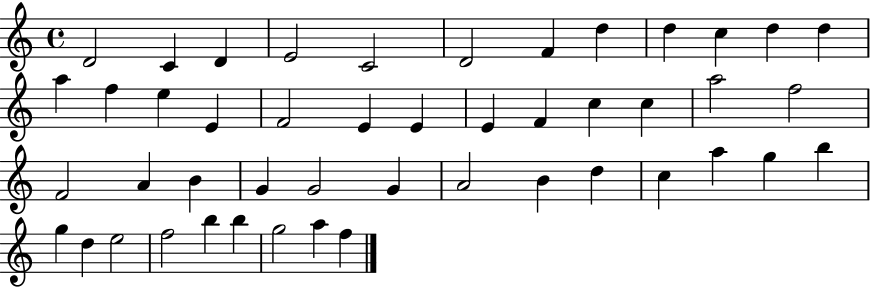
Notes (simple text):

D4/h C4/q D4/q E4/h C4/h D4/h F4/q D5/q D5/q C5/q D5/q D5/q A5/q F5/q E5/q E4/q F4/h E4/q E4/q E4/q F4/q C5/q C5/q A5/h F5/h F4/h A4/q B4/q G4/q G4/h G4/q A4/h B4/q D5/q C5/q A5/q G5/q B5/q G5/q D5/q E5/h F5/h B5/q B5/q G5/h A5/q F5/q